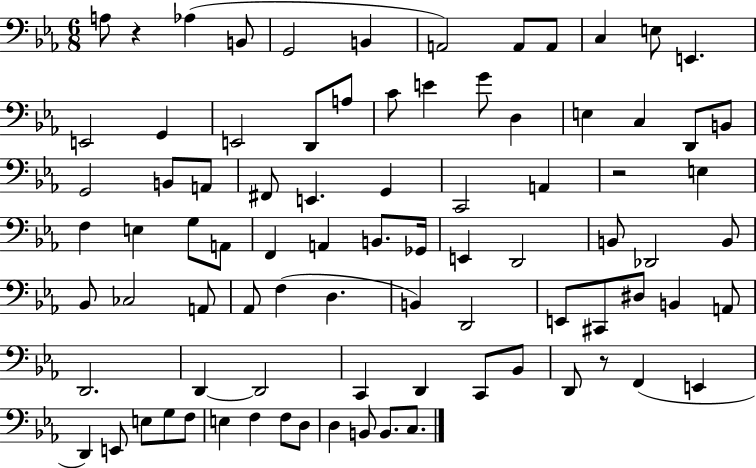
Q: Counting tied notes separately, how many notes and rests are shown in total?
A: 85